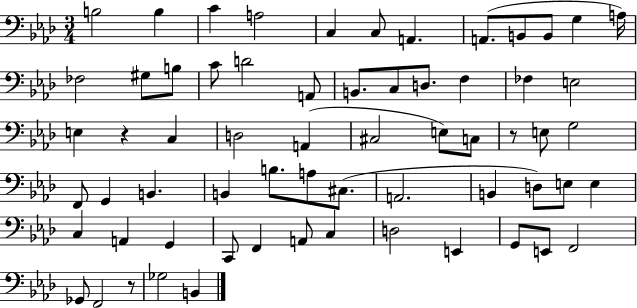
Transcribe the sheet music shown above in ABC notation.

X:1
T:
M:3/4
L:1/8
K:Ab clef=bass
=B,4 =B,2 | C2 =A,4 | C,2 C, =A,,3 | (=A,,3/2 =B,, =B,, G,2 =A,/2) |
_F,4 ^G, =B, | C =D4 =A,, | =B,,3/2 C, =D,3/2 F,2 | _F,2 =E,4 |
=E,2 z2 C,2 | =D,4 (=A,,2 | ^C,4 =E,) =C, | z =E, G,4 |
F,, G,,2 =B,,3 | =B,,2 =B,3/2 =A, (^C,3/2 | =A,,6 | =B,,2 =D,) =E, =E,2 |
C,2 =A,,2 G,,2 | C,, F,,2 =A,, C,2 | =D,4 =E,,2 | G,, =E,, F,,4 |
_G,, F,,4 z | _G,4 =B,,2 |]